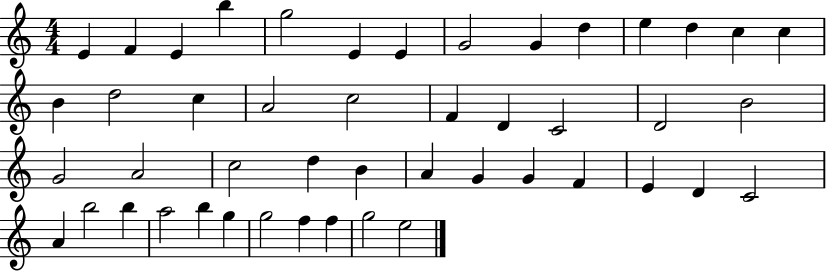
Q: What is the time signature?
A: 4/4